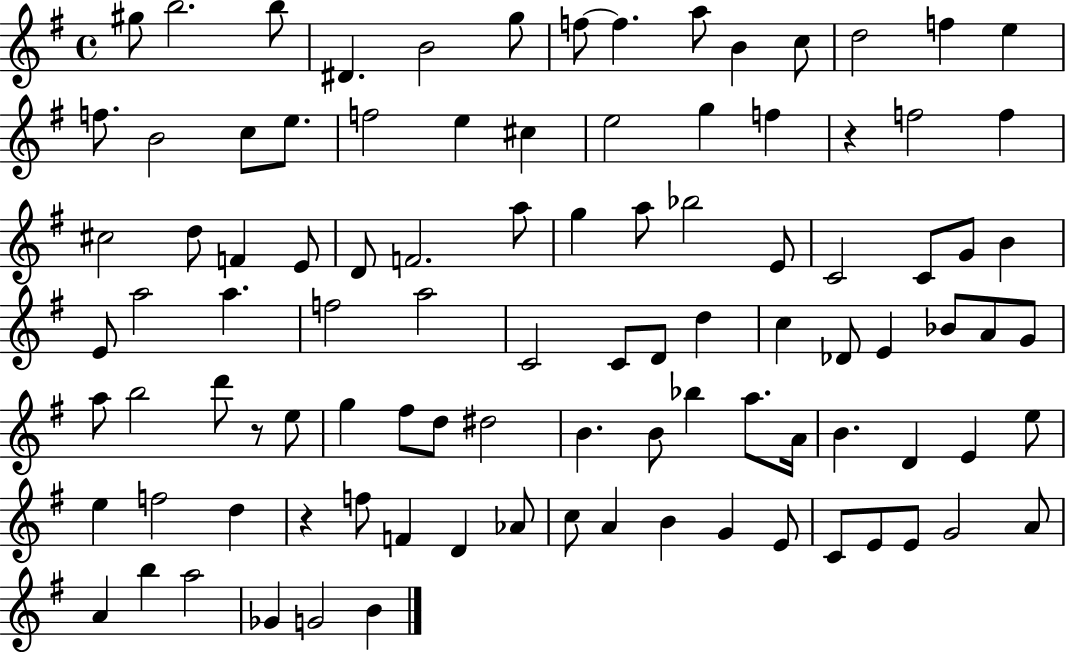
G#5/e B5/h. B5/e D#4/q. B4/h G5/e F5/e F5/q. A5/e B4/q C5/e D5/h F5/q E5/q F5/e. B4/h C5/e E5/e. F5/h E5/q C#5/q E5/h G5/q F5/q R/q F5/h F5/q C#5/h D5/e F4/q E4/e D4/e F4/h. A5/e G5/q A5/e Bb5/h E4/e C4/h C4/e G4/e B4/q E4/e A5/h A5/q. F5/h A5/h C4/h C4/e D4/e D5/q C5/q Db4/e E4/q Bb4/e A4/e G4/e A5/e B5/h D6/e R/e E5/e G5/q F#5/e D5/e D#5/h B4/q. B4/e Bb5/q A5/e. A4/s B4/q. D4/q E4/q E5/e E5/q F5/h D5/q R/q F5/e F4/q D4/q Ab4/e C5/e A4/q B4/q G4/q E4/e C4/e E4/e E4/e G4/h A4/e A4/q B5/q A5/h Gb4/q G4/h B4/q